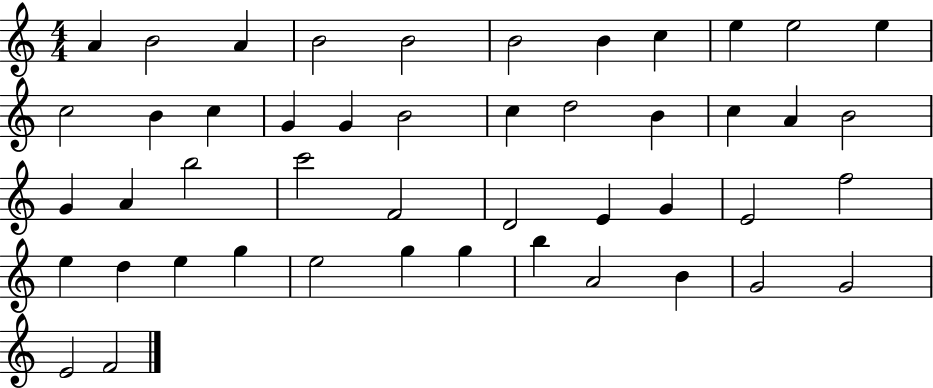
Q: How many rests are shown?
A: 0